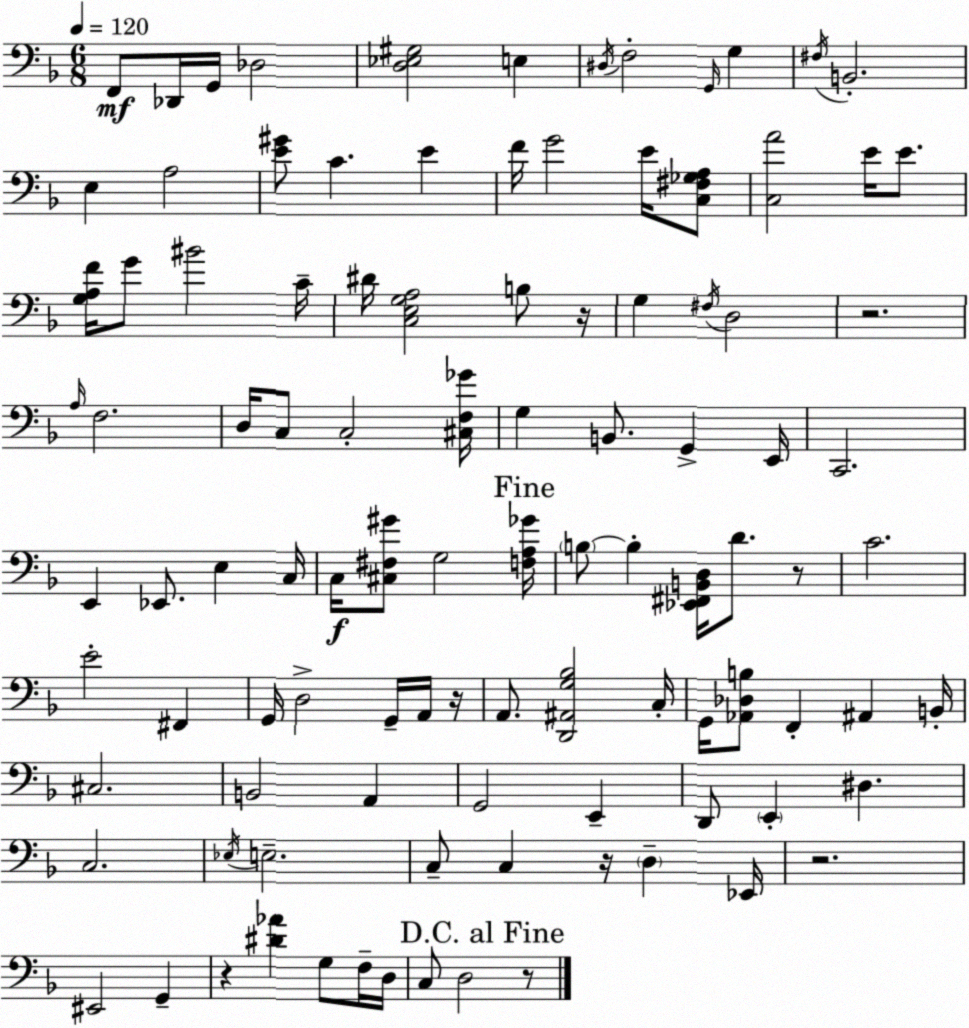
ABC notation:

X:1
T:
M:6/8
L:1/8
Q:1/4=120
K:F clef=bass
!mf!F,, _D,,/2 G,,/2 _D,4 | [D,_E,^G,]4 =E,2 | {/^D,/2} .F,4 {G,,/2} G,2 | {/^F,/2} .=B,,6 |
E,2 A,4 | [E^G] C3 E2 | F/2 G4 E/2 [C,^F,_G,A,] | [C,A]4 E/2 E3/2 |
[G,A,F]/2 G ^B4 !tenuto!C/2 | ^D/2 [C,E,G,A,]4 =B, z/2 | G,2 {/^F,/2} D,4 | z6 |
{A,/2} F,6 | D,/2 C, .C,4 [^C,F,_G]/2 | G,2 =B,,3/2 !accent!G,,2 E,,/2 | C,,6 |
E,,2 _E,,3/2 =E,2 C,/2 | !f!C,/2 [^C,^F,^G] =G,4 [=F,A,_G]/2 "^Fine"| =B,- .=B,2 [_E,,^F,,=B,,D,]/2 D3/2 z | C6 |
.E4 ^F,,2 | G,,/2 !accent!D,4 !tenuto!G,,/2 A,,/2 z/2 | A,,3/2 [D,,^A,,G,B,]4 .C,/2 | G,,/2 [_A,,_D,=B,] .F,,2 ^A,,2 .=B,,/2 |
^C,6 | =B,,4 A,,2 | G,,4 !tenuto!E,,2 | D,, .E,,2 ^D,3 |
C,6 | {/_E,/2} !tenuto!=E,6 | !tenuto!C, C,2 z/2 !tenuto!D,2 _E,,/2 | z6 |
^E,,4 !tenuto!G,,2 | z2 [^D_A]2 G, !tenuto!F,/2 =D,/2 | C, D,4 z "^D.C. al Fine"|]